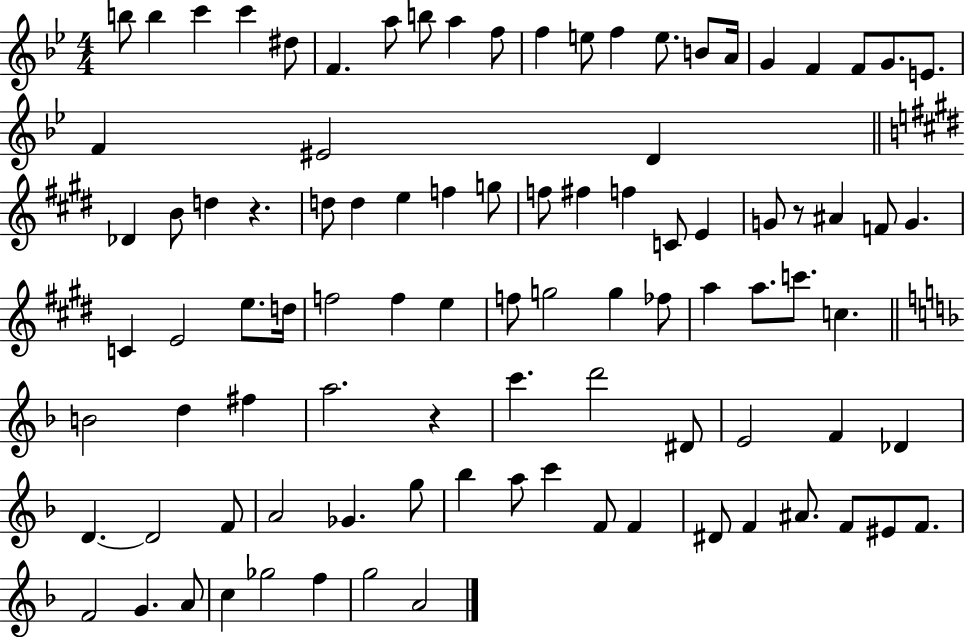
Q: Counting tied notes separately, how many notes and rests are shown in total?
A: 94